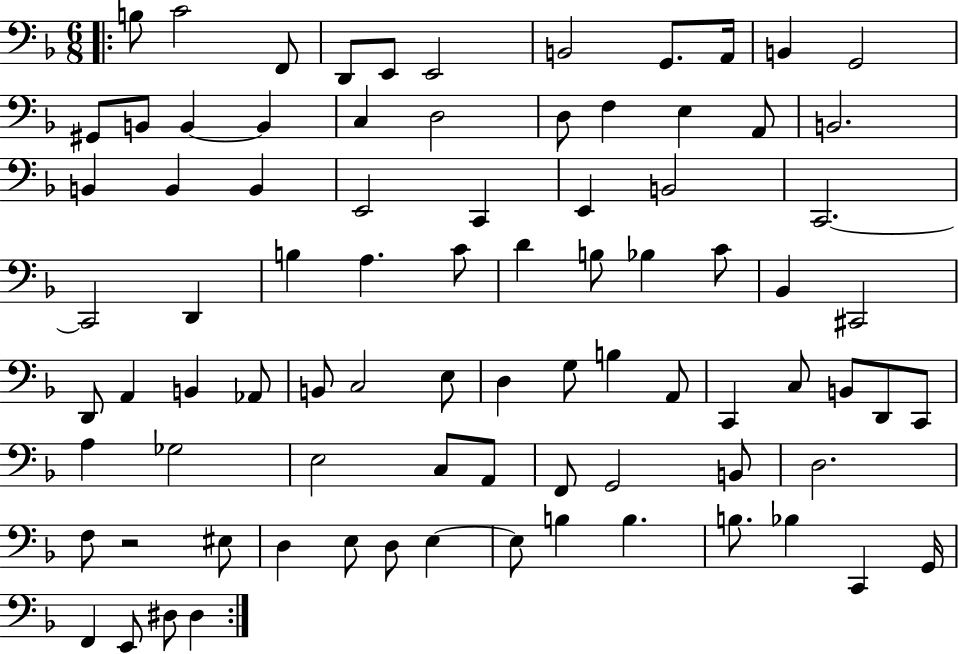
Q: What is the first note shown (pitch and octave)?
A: B3